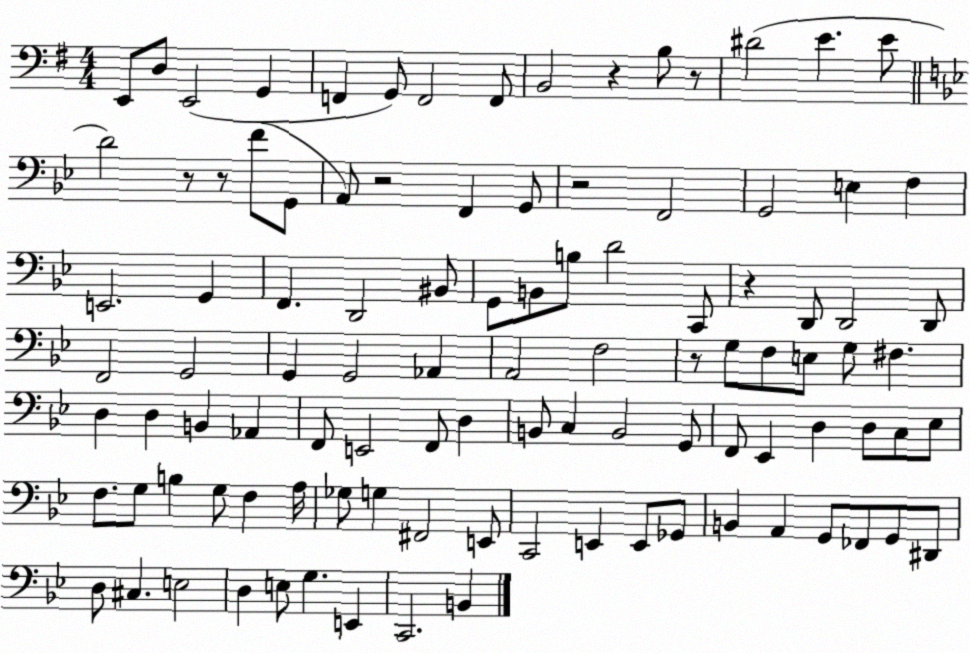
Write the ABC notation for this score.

X:1
T:
M:4/4
L:1/8
K:G clef=bass
E,, D, (E,,4 G,,2 | =F,,2 G,,) =F,,4 =F,, | B,,4 z2 B, z | (^D4 E3 E ||
K:Bb clef=bass
D4) z z (F G,, | A,,) z4 F,,2 G,, | z4 F,,4 | G,,4 =E,2 F,2 |
=E,,6 G,,2 | F,,3 D,,4 ^B,, | G,, =B,, =B, D4 C,, | z2 D,, D,,4 D,, |
F,,4 G,,4 | G,,2 G,,4 _A,,2 | A,,4 F,4 | z G, F, =E, G, ^F,3 |
D,2 D,2 =B,,2 _A,,2 | F,, =E,,4 F,, D,2 | =B,, C,2 =B,,4 G,, | F,, E,,2 D,2 D, C, E, |
F,3/2 G, =B,2 G, F,2 A,/2 | _G, =G,2 ^F,,4 =E,, | C,,4 =E,,2 =E,, _G,, | =B,,2 A,,2 G,, _F,, G,, ^D,, |
D, ^C,3 =E,4 | D,2 =E, G,3 =E,,2 | C,,6 =B,,2 |]